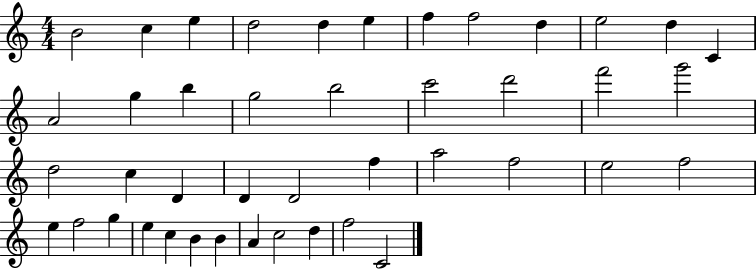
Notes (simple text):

B4/h C5/q E5/q D5/h D5/q E5/q F5/q F5/h D5/q E5/h D5/q C4/q A4/h G5/q B5/q G5/h B5/h C6/h D6/h F6/h G6/h D5/h C5/q D4/q D4/q D4/h F5/q A5/h F5/h E5/h F5/h E5/q F5/h G5/q E5/q C5/q B4/q B4/q A4/q C5/h D5/q F5/h C4/h